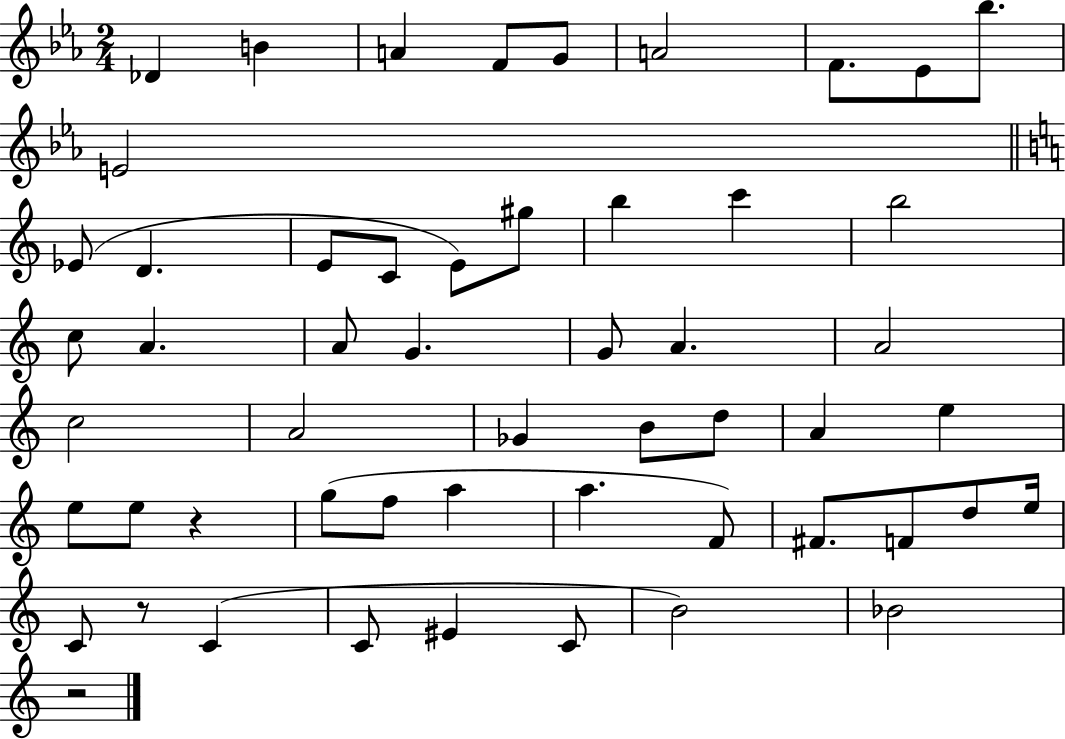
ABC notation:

X:1
T:
M:2/4
L:1/8
K:Eb
_D2 =B2 | =A2 F G | =A4 | F3/2 E b3/2 |
=E4 ||
K:C
(_E D3 | E C E) ^g | b2 c'2 | b4 |
c A3 | A G3 | G A3 | A4 |
c4 | A4 | _G2 B d | A2 e2 |
e e z2 | (g f a2 | a3 F) | ^F3/2 =F d e/2 |
C z (C2 | C ^E2 C | B4) | _B4 |
z4 |]